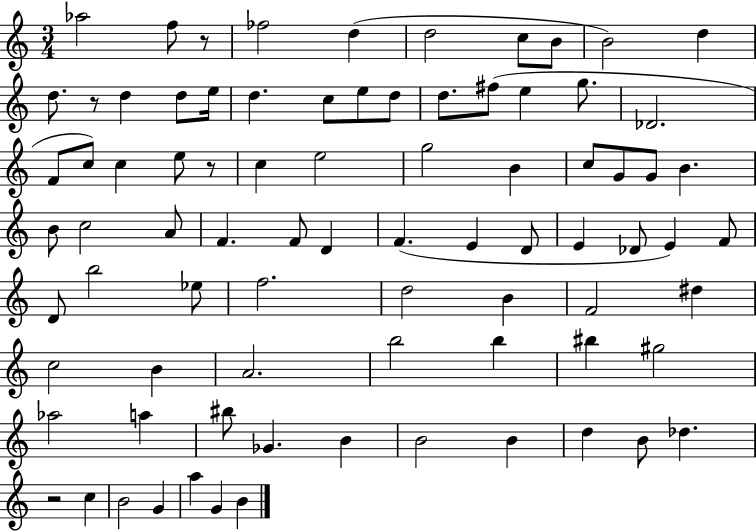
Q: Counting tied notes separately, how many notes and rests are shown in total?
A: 82